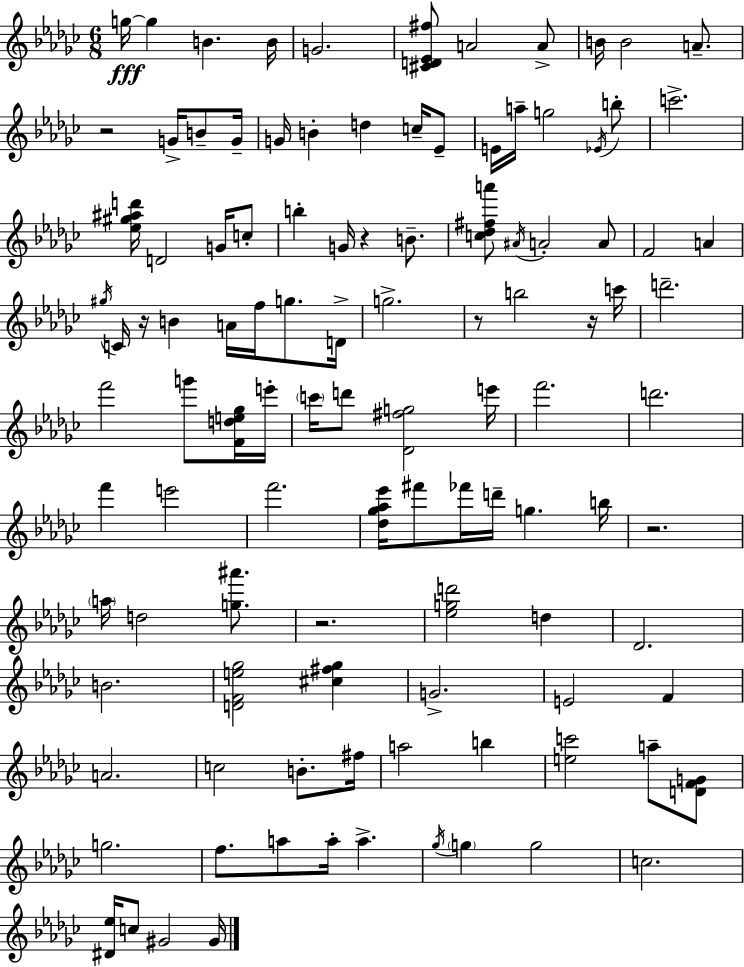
G5/s G5/q B4/q. B4/s G4/h. [C#4,D4,Eb4,F#5]/e A4/h A4/e B4/s B4/h A4/e. R/h G4/s B4/e G4/s G4/s B4/q D5/q C5/s Eb4/e E4/s A5/s G5/h {Eb4/s} B5/e C6/h. [Eb5,G#5,A#5,D6]/s D4/h G4/s C5/e B5/q G4/s R/q B4/e. [C5,Db5,F#5,A6]/e {A#4/s} A4/h A4/e F4/h A4/q {G#5/s} C4/s R/s B4/q A4/s F5/s G5/e. D4/s G5/h. R/e B5/h R/s C6/s D6/h. F6/h G6/e [F4,D5,E5,Gb5]/s E6/s C6/s D6/e [Db4,F#5,G5]/h E6/s F6/h. D6/h. F6/q E6/h F6/h. [Db5,Gb5,Ab5,Eb6]/s F#6/e Fb6/s D6/s G5/q. B5/s R/h. A5/s D5/h [G5,A#6]/e. R/h. [Eb5,G5,D6]/h D5/q Db4/h. B4/h. [D4,F4,E5,Gb5]/h [C#5,F#5,Gb5]/q G4/h. E4/h F4/q A4/h. C5/h B4/e. F#5/s A5/h B5/q [E5,C6]/h A5/e [D4,F4,G4]/e G5/h. F5/e. A5/e A5/s A5/q. {Gb5/s} G5/q G5/h C5/h. [D#4,Eb5]/s C5/e G#4/h G#4/s